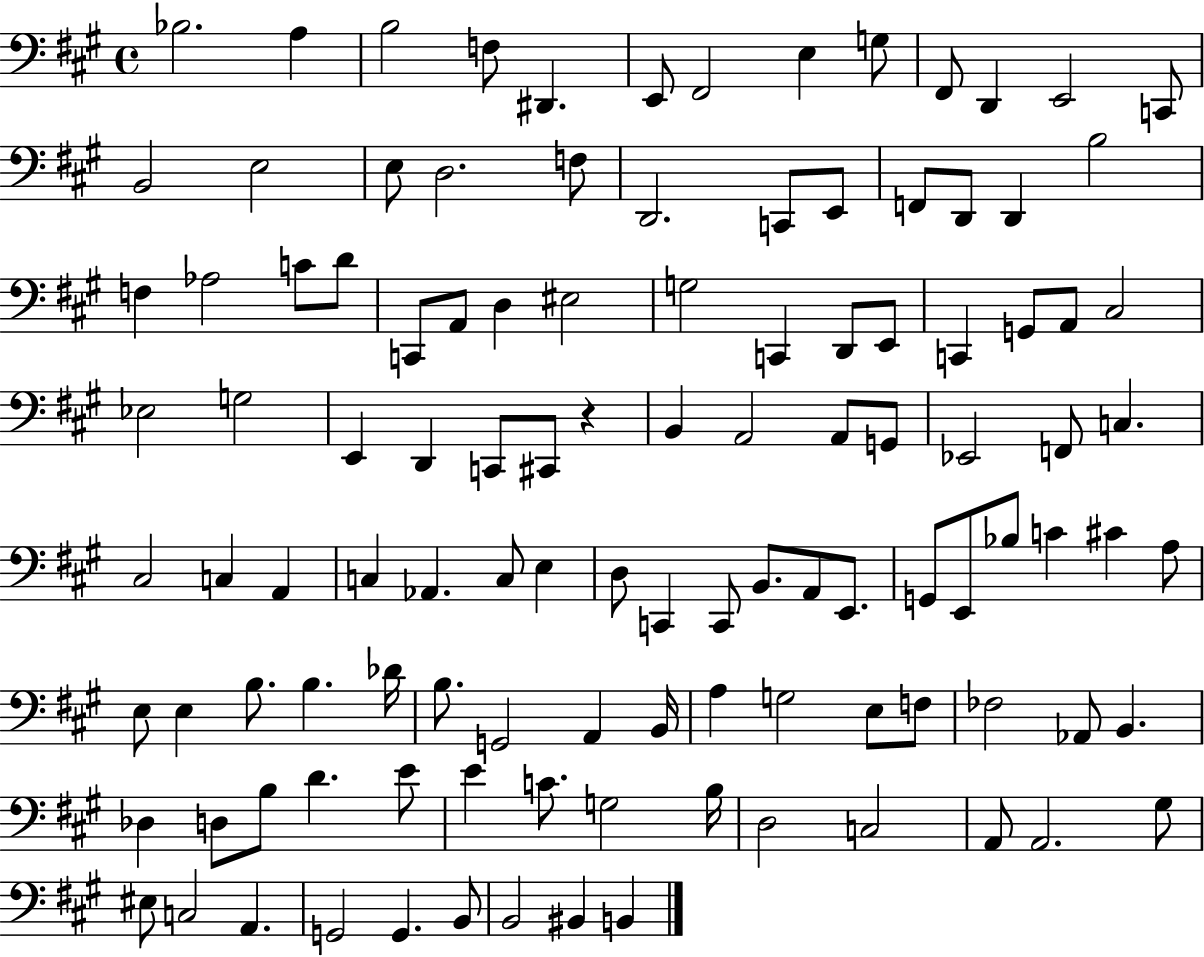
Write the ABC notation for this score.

X:1
T:
M:C
L:1/8
K:A clef=bass
_B,6 A,2 | B,4 =F, ^D,,3 | E,, F,,4 E,2 =G, | F,, D,,2 E,,4 =C,, |
B,,4 E,4 | E, D,6 =F, | D,,6 =C,, E,, | =F,, D,, D,,2 B,4 |
=F,2 _A,4 =C D | =C,, A,, D,2 ^E,4 | =G,4 =C,,2 D,, E,, | =C,,2 =G,, A,, ^C,4 |
_E,4 =G,4 | E,,2 D,,2 =C,, ^C,, z2 | B,,2 A,,4 A,, =G,, | _E,,4 =F,, =C,3 |
C,4 =C,2 A,,2 | =C,2 _A,,3 =C, E,2 | D, =C,,2 =C,, B,,3/2 A,, E,,3/2 | =G,, E,, _B, =C2 ^C2 A, |
E, E,2 B,3/2 B,3 _D/2 | B,3/2 =G,,4 A,,2 B,,/2 | A,2 =G,4 E, =F, | _F,4 _A,, B,,3 |
_D,2 =D, B, =D3 E | E2 =C3/2 =G,4 B,/2 | D,4 =C,4 | A,, A,,6 G, |
^E, =C,4 A,,3 | =G,,4 =G,,3 B,, | B,,4 ^B,,2 =B,,2 |]